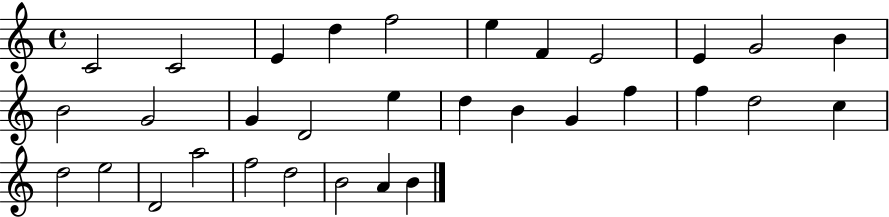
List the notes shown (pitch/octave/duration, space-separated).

C4/h C4/h E4/q D5/q F5/h E5/q F4/q E4/h E4/q G4/h B4/q B4/h G4/h G4/q D4/h E5/q D5/q B4/q G4/q F5/q F5/q D5/h C5/q D5/h E5/h D4/h A5/h F5/h D5/h B4/h A4/q B4/q